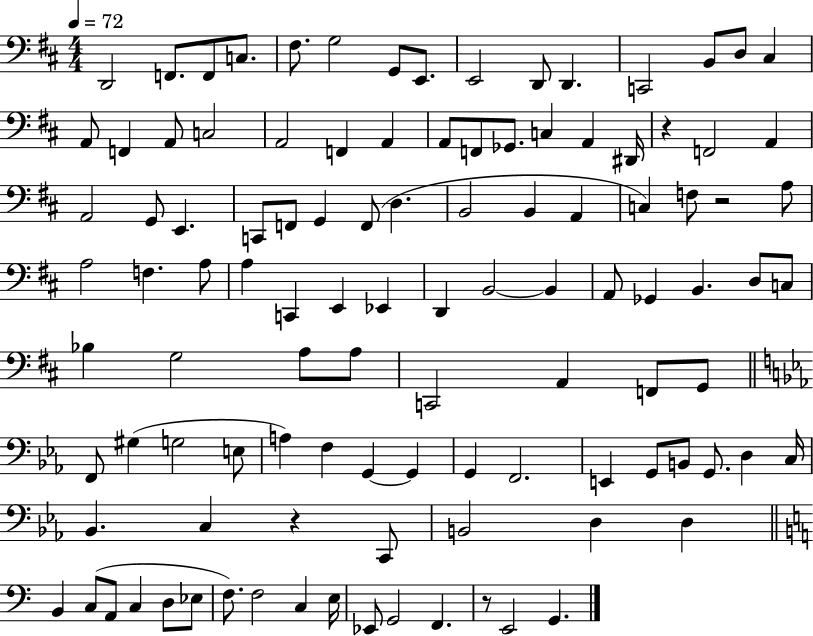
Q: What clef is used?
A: bass